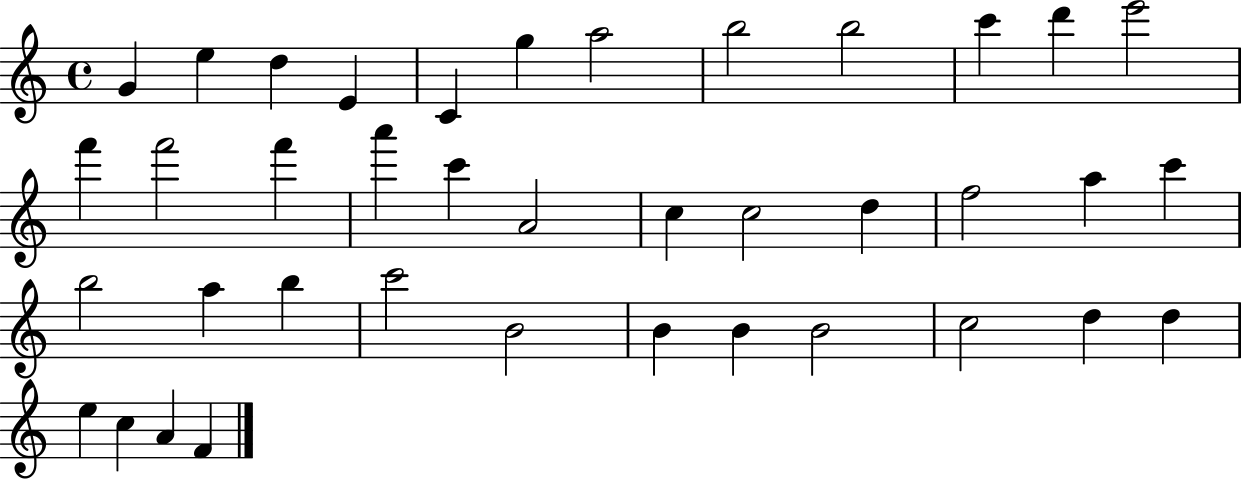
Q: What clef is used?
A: treble